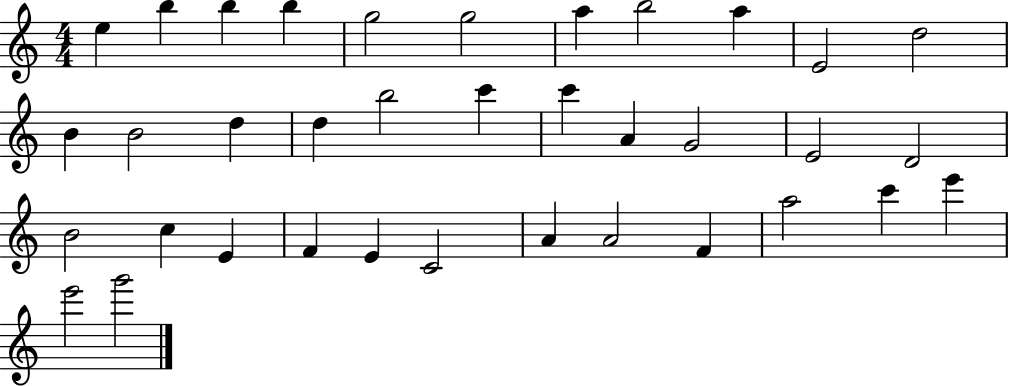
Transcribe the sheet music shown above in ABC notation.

X:1
T:
M:4/4
L:1/8
K:C
e2 b2 b2 b2 | g4 g4 | a2 b4 a2 | E4 d4 |
B2 B4 d2 | d2 b4 c'2 | c'2 A2 G4 | E4 D4 |
B4 c2 E2 | F2 E2 C4 | A2 A4 F2 | a4 c'2 e'2 |
e'4 g'4 |]